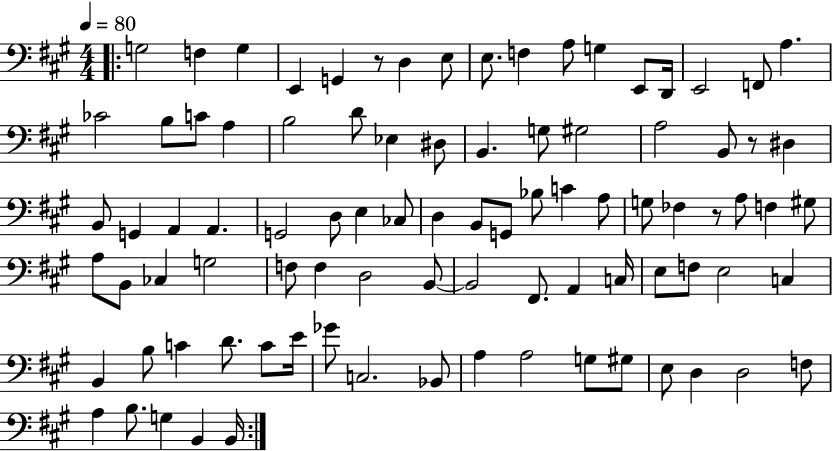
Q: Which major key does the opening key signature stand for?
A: A major